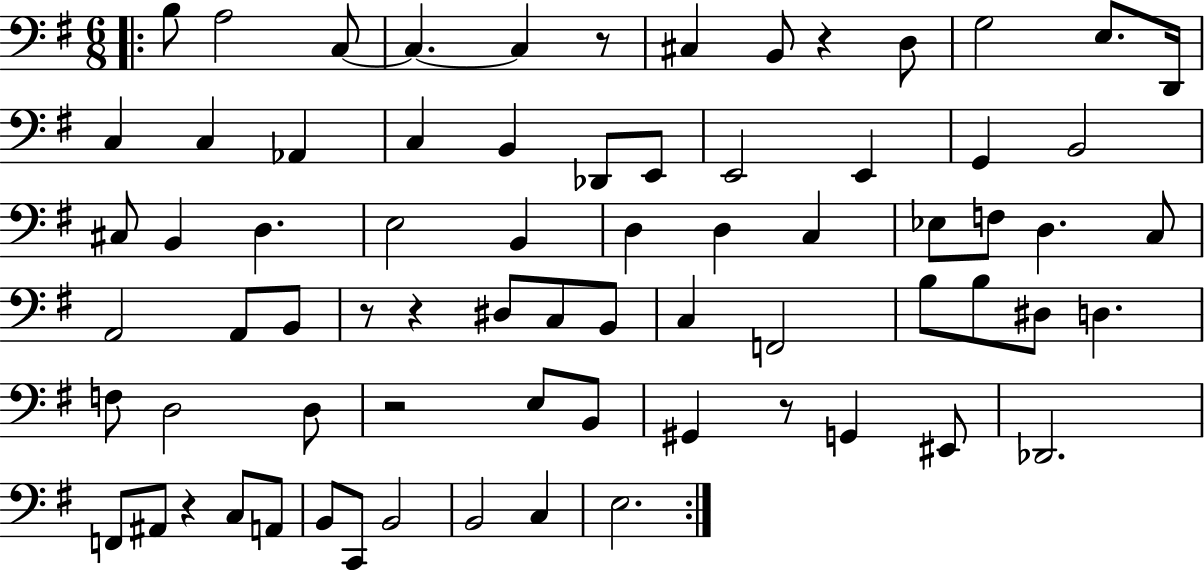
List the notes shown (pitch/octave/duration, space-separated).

B3/e A3/h C3/e C3/q. C3/q R/e C#3/q B2/e R/q D3/e G3/h E3/e. D2/s C3/q C3/q Ab2/q C3/q B2/q Db2/e E2/e E2/h E2/q G2/q B2/h C#3/e B2/q D3/q. E3/h B2/q D3/q D3/q C3/q Eb3/e F3/e D3/q. C3/e A2/h A2/e B2/e R/e R/q D#3/e C3/e B2/e C3/q F2/h B3/e B3/e D#3/e D3/q. F3/e D3/h D3/e R/h E3/e B2/e G#2/q R/e G2/q E#2/e Db2/h. F2/e A#2/e R/q C3/e A2/e B2/e C2/e B2/h B2/h C3/q E3/h.